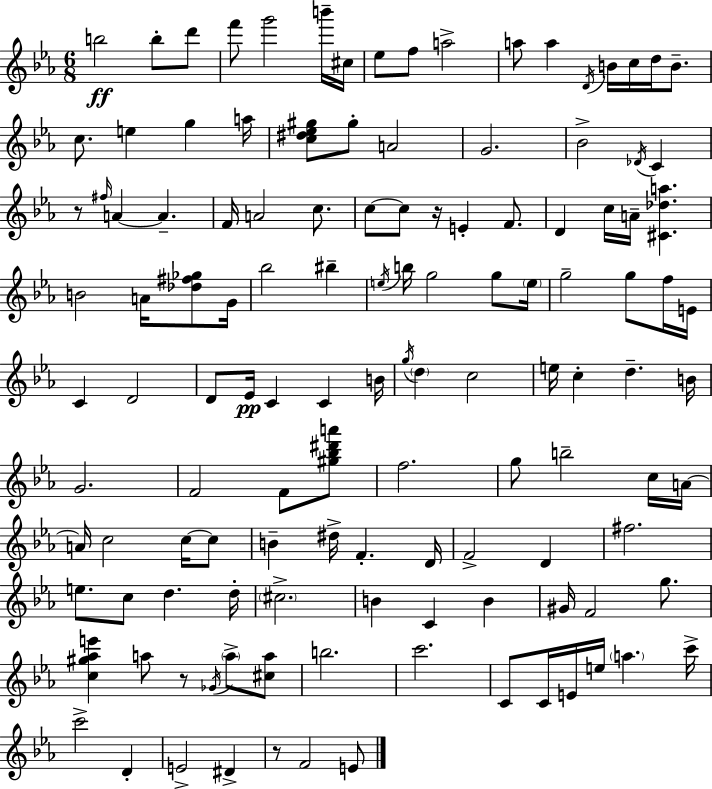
{
  \clef treble
  \numericTimeSignature
  \time 6/8
  \key ees \major
  b''2\ff b''8-. d'''8 | f'''8 g'''2 b'''16-- cis''16 | ees''8 f''8 a''2-> | a''8 a''4 \acciaccatura { d'16 } b'16 c''16 d''16 b'8.-- | \break c''8. e''4 g''4 a''16 | <c'' dis'' ees'' gis''>8 gis''8-. a'2 | g'2. | bes'2-> \acciaccatura { des'16 } c'4 | \break r8 \grace { fis''16 } a'4~ a'4.-- | f'16 a'2 c''8. | c''8~ c''8 r16 e'4-. f'8. | d'4 c''16 a'16-- <cis' des'' a''>4. | \break b'2 a'16 <des'' fis'' ges''>8 g'16 | bes''2 bis''4-- | \acciaccatura { e''16 } b''16 g''2 g''8 \parenthesize e''16 | g''2-- g''8 f''16 e'16 | \break c'4 d'2 | d'8 ees'16\pp c'4 c'4 b'16 | \acciaccatura { g''16 } \parenthesize d''4 c''2 | e''16 c''4-. d''4.-- b'16 | \break g'2. | f'2 f'8 <gis'' bes'' dis''' a'''>8 | f''2. | g''8 b''2-- c''16 a'16~ | \break a'16 c''2 c''16~ c''8 | b'4-- dis''16-> f'4.-. d'16 | f'2-> d'4 | fis''2. | \break e''8. c''8 d''4. d''16-. | \parenthesize cis''2.-> | b'4 c'4 b'4 | gis'16 f'2 g''8. | \break <c'' gis'' aes'' e'''>4 a''8 r8 \acciaccatura { ges'16 } \parenthesize a''8-> <cis'' a''>8 | b''2. | c'''2. | c'8 c'16 e'16 e''16 \parenthesize a''4. c'''16-> | \break c'''2-> d'4-. | e'2-> dis'4-> | r8 f'2 e'8 | \bar "|."
}